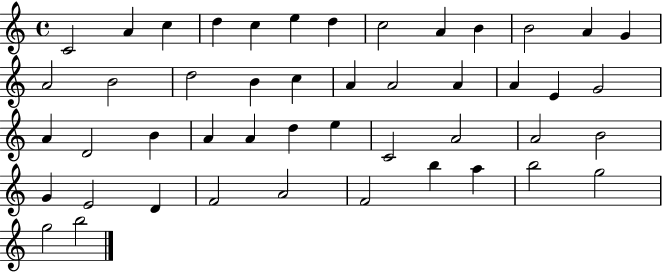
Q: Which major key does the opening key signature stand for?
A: C major